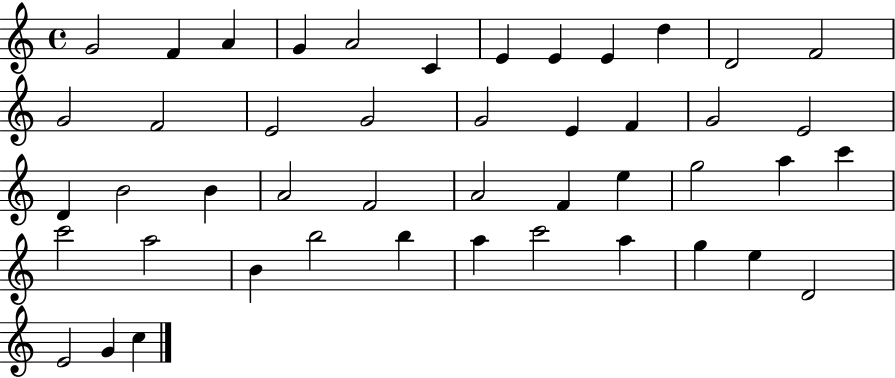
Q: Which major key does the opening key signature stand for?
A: C major